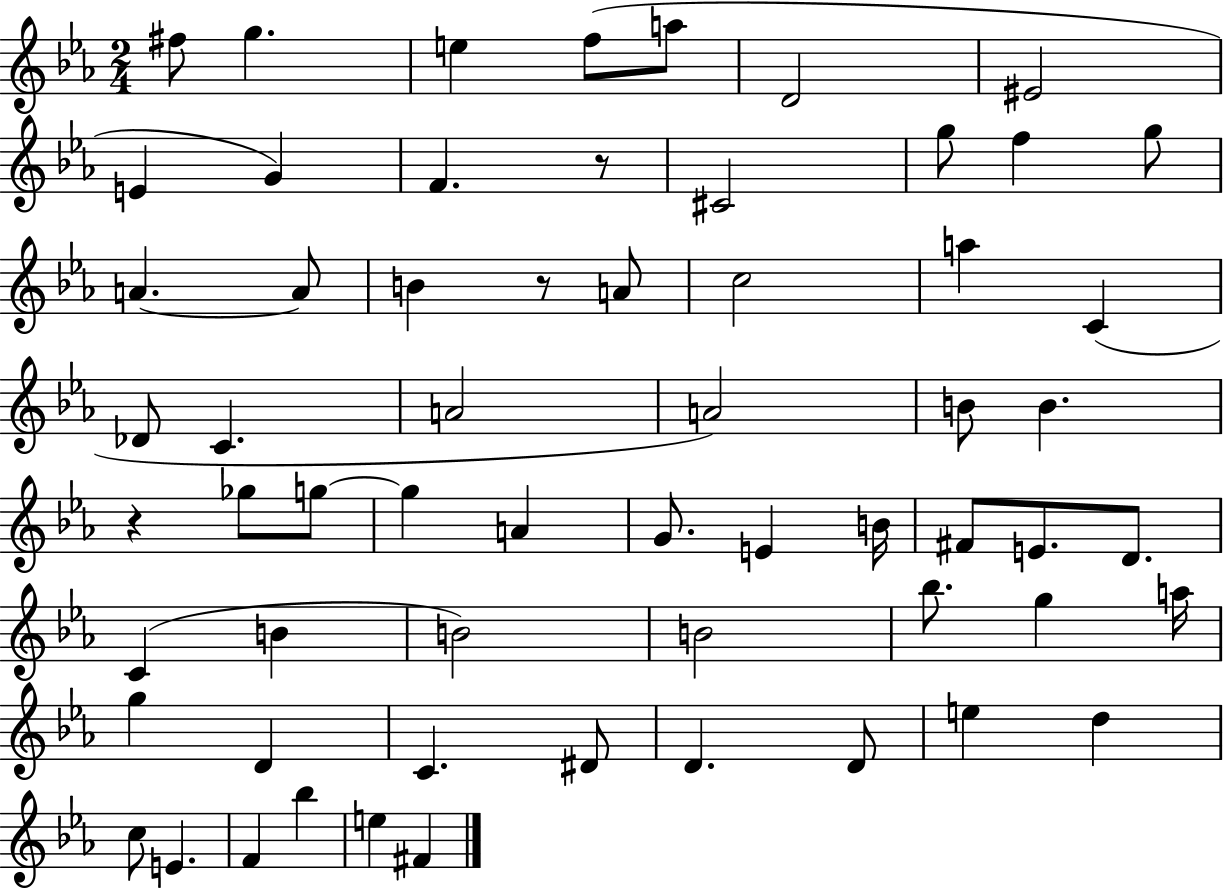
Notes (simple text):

F#5/e G5/q. E5/q F5/e A5/e D4/h E#4/h E4/q G4/q F4/q. R/e C#4/h G5/e F5/q G5/e A4/q. A4/e B4/q R/e A4/e C5/h A5/q C4/q Db4/e C4/q. A4/h A4/h B4/e B4/q. R/q Gb5/e G5/e G5/q A4/q G4/e. E4/q B4/s F#4/e E4/e. D4/e. C4/q B4/q B4/h B4/h Bb5/e. G5/q A5/s G5/q D4/q C4/q. D#4/e D4/q. D4/e E5/q D5/q C5/e E4/q. F4/q Bb5/q E5/q F#4/q